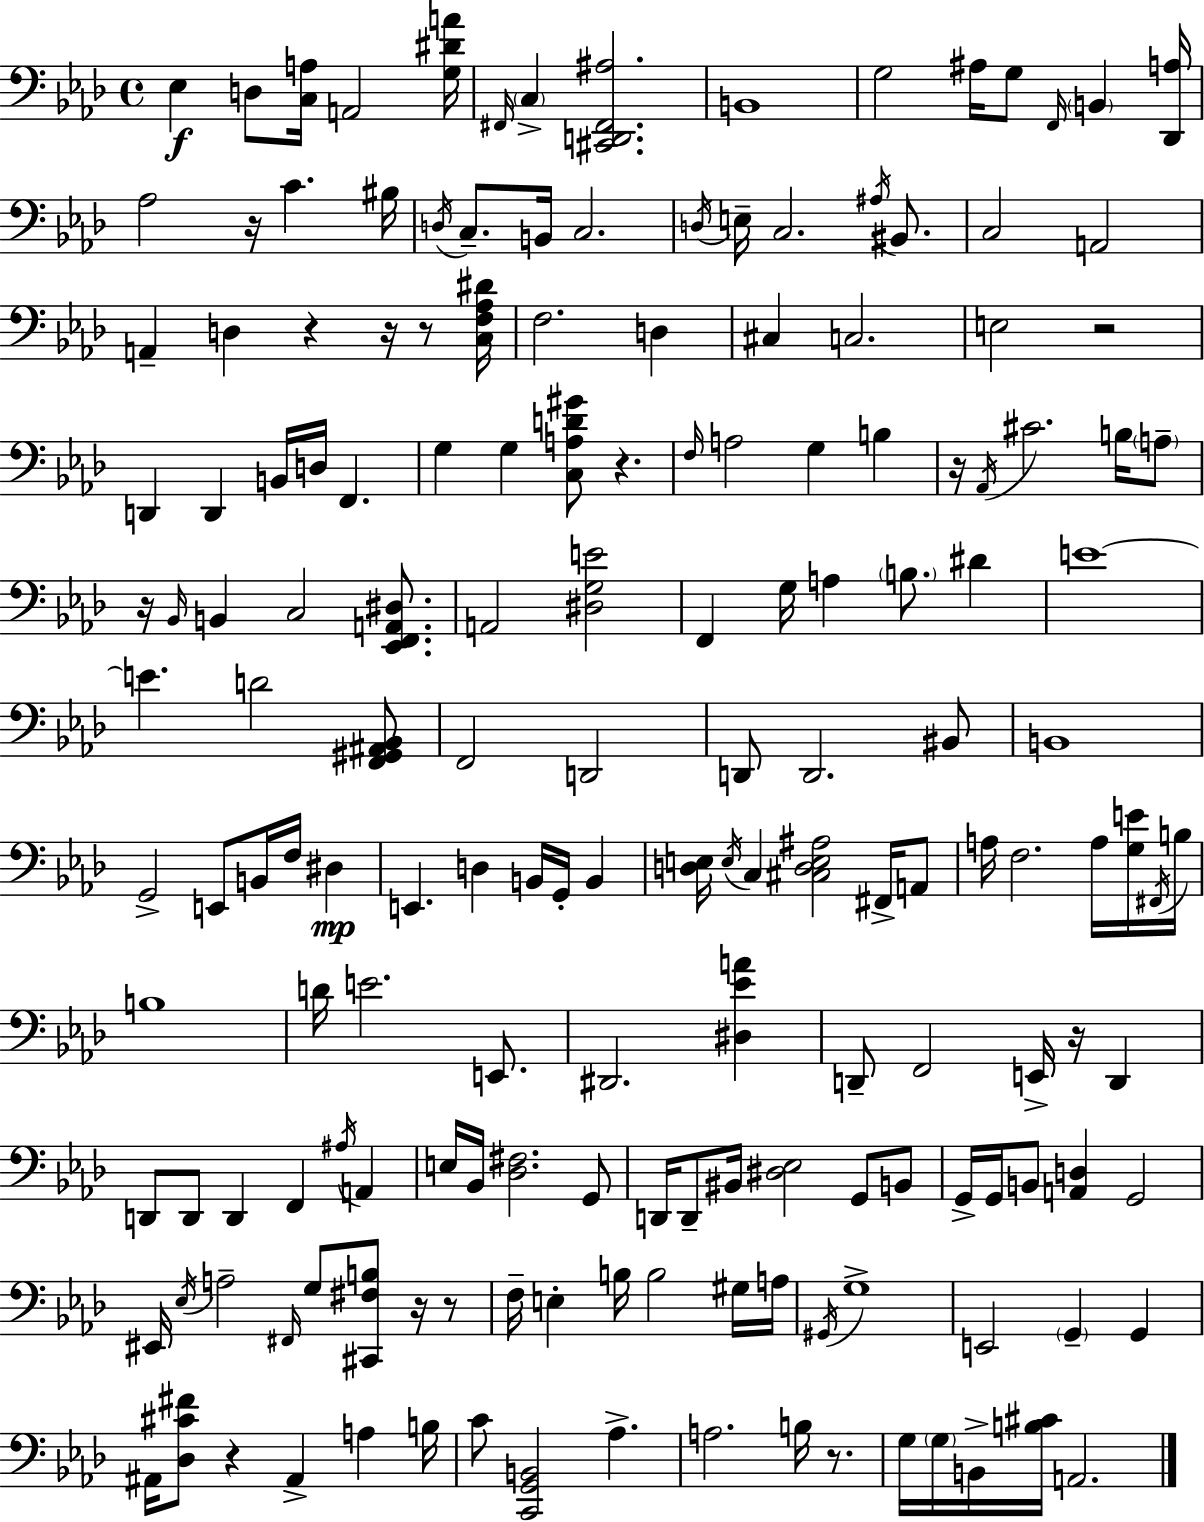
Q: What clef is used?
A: bass